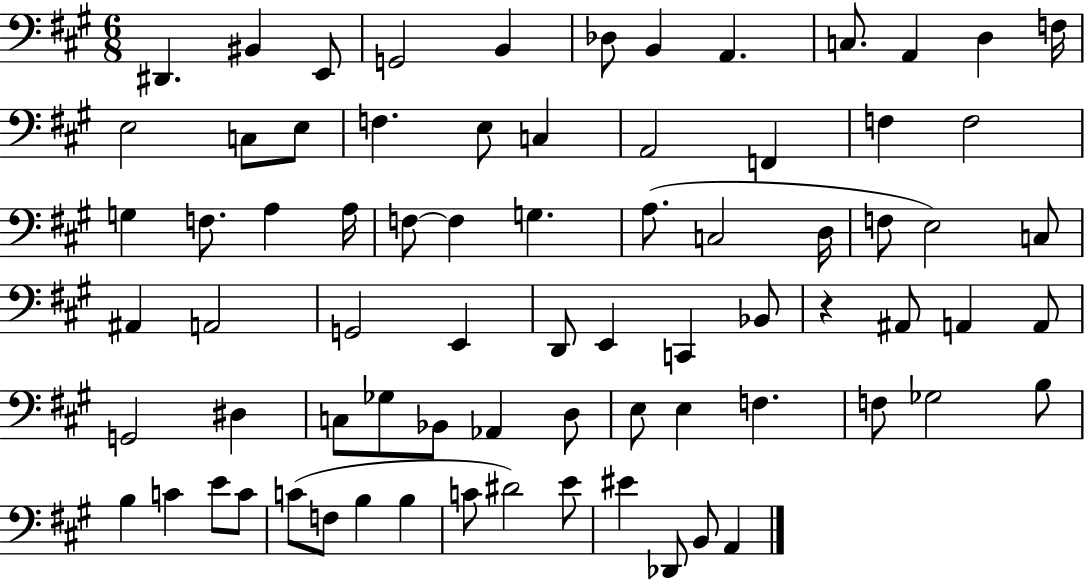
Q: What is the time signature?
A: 6/8